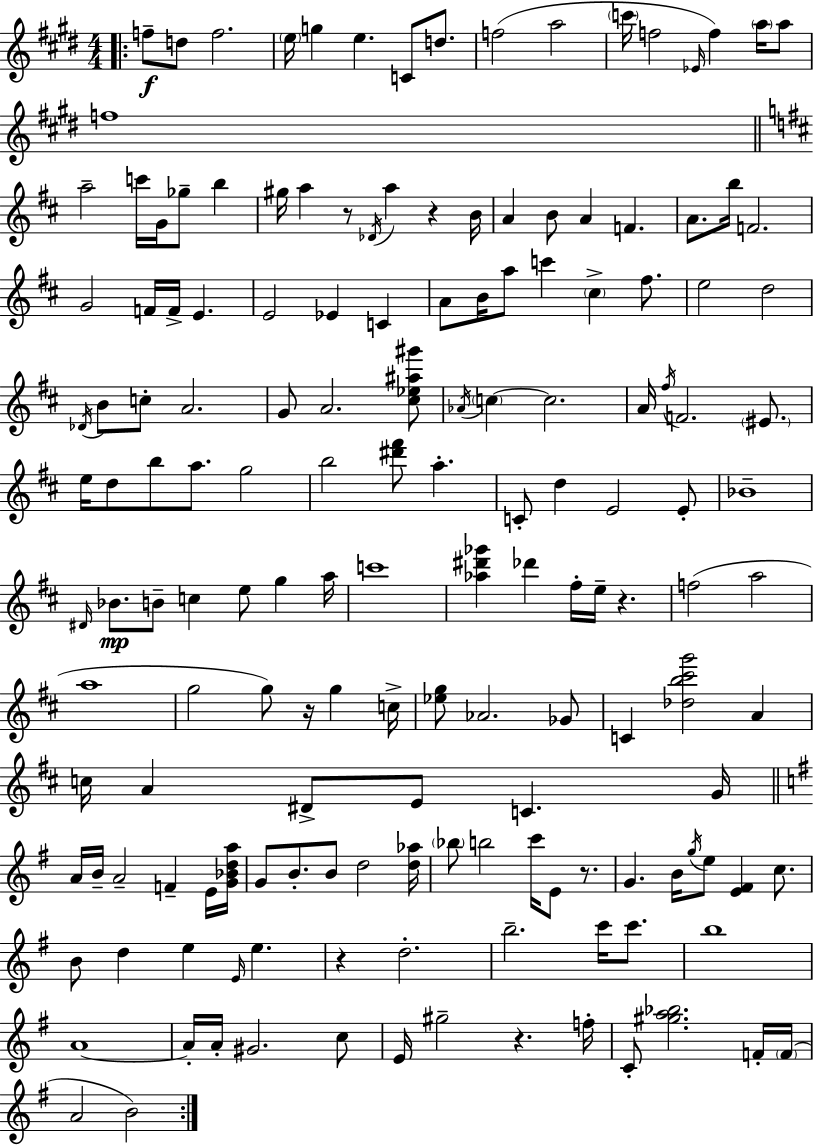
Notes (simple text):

F5/e D5/e F5/h. E5/s G5/q E5/q. C4/e D5/e. F5/h A5/h C6/s F5/h {Eb4/s} F5/q A5/s A5/e F5/w A5/h C6/s G4/s Gb5/e B5/q G#5/s A5/q R/e {Db4/s} A5/q R/q B4/s A4/q B4/e A4/q F4/q. A4/e. B5/s F4/h. G4/h F4/s F4/s E4/q. E4/h Eb4/q C4/q A4/e B4/s A5/e C6/q C#5/q F#5/e. E5/h D5/h {Db4/s} B4/e C5/e A4/h. G4/e A4/h. [C#5,Eb5,A#5,G#6]/e {Ab4/s} C5/q C5/h. A4/s {F#5/s} F4/h. E#4/e. E5/s D5/e B5/e A5/e. G5/h B5/h [D#6,F#6]/e A5/q. C4/e D5/q E4/h E4/e Bb4/w {D#4/s} Bb4/e. B4/e C5/q E5/e G5/q A5/s C6/w [Ab5,D#6,Gb6]/q Db6/q F#5/s E5/s R/q. F5/h A5/h A5/w G5/h G5/e R/s G5/q C5/s [Eb5,G5]/e Ab4/h. Gb4/e C4/q [Db5,B5,C#6,G6]/h A4/q C5/s A4/q D#4/e E4/e C4/q. G4/s A4/s B4/s A4/h F4/q E4/s [G4,Bb4,D5,A5]/s G4/e B4/e. B4/e D5/h [D5,Ab5]/s Bb5/e B5/h C6/s E4/e R/e. G4/q. B4/s {G5/s} E5/e [E4,F#4]/q C5/e. B4/e D5/q E5/q {E4/s} E5/q. R/q D5/h. B5/h. C6/s C6/e. B5/w A4/w A4/s A4/s G#4/h. C5/e E4/s G#5/h R/q. F5/s C4/e [G#5,A5,Bb5]/h. F4/s F4/s A4/h B4/h